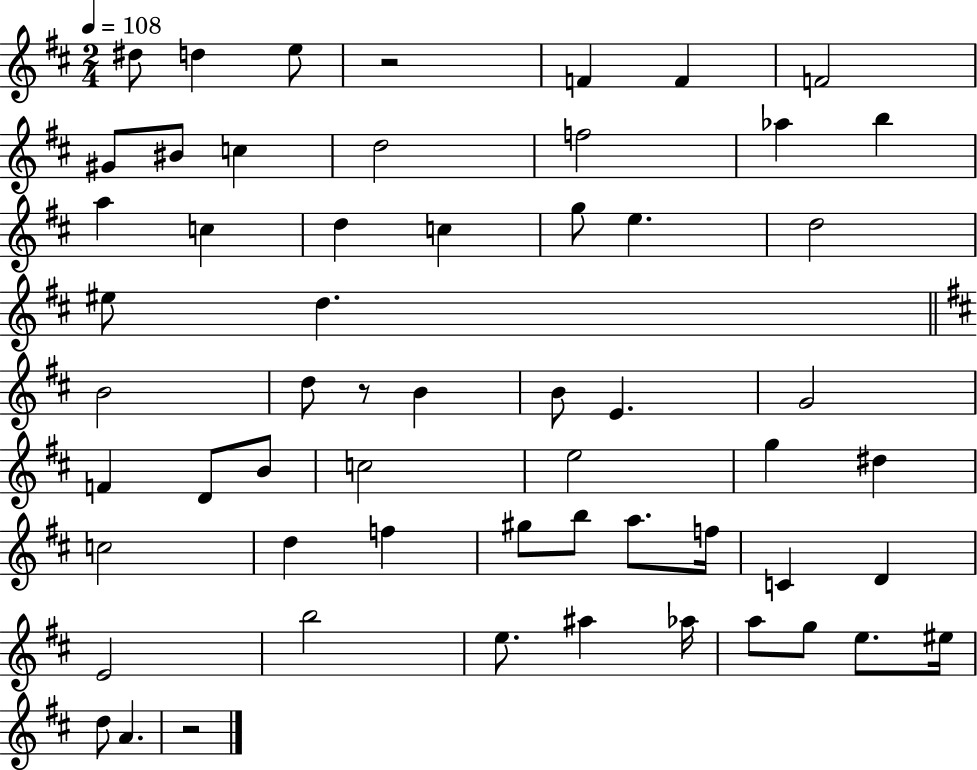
D#5/e D5/q E5/e R/h F4/q F4/q F4/h G#4/e B#4/e C5/q D5/h F5/h Ab5/q B5/q A5/q C5/q D5/q C5/q G5/e E5/q. D5/h E#5/e D5/q. B4/h D5/e R/e B4/q B4/e E4/q. G4/h F4/q D4/e B4/e C5/h E5/h G5/q D#5/q C5/h D5/q F5/q G#5/e B5/e A5/e. F5/s C4/q D4/q E4/h B5/h E5/e. A#5/q Ab5/s A5/e G5/e E5/e. E#5/s D5/e A4/q. R/h